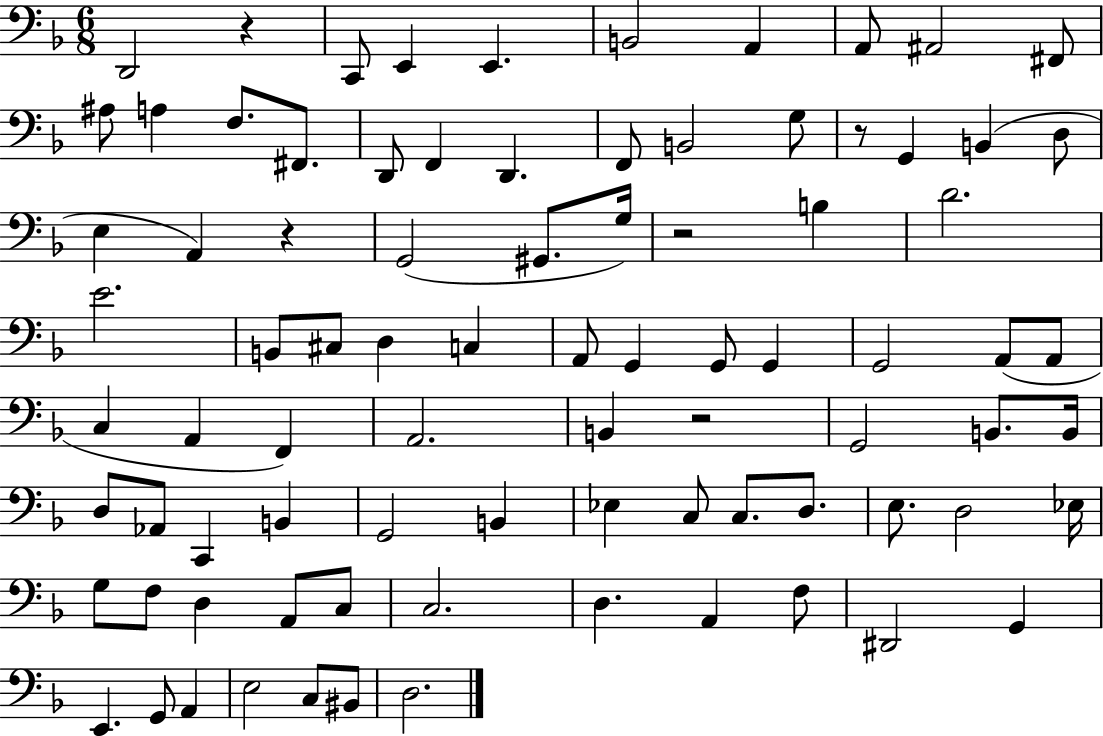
D2/h R/q C2/e E2/q E2/q. B2/h A2/q A2/e A#2/h F#2/e A#3/e A3/q F3/e. F#2/e. D2/e F2/q D2/q. F2/e B2/h G3/e R/e G2/q B2/q D3/e E3/q A2/q R/q G2/h G#2/e. G3/s R/h B3/q D4/h. E4/h. B2/e C#3/e D3/q C3/q A2/e G2/q G2/e G2/q G2/h A2/e A2/e C3/q A2/q F2/q A2/h. B2/q R/h G2/h B2/e. B2/s D3/e Ab2/e C2/q B2/q G2/h B2/q Eb3/q C3/e C3/e. D3/e. E3/e. D3/h Eb3/s G3/e F3/e D3/q A2/e C3/e C3/h. D3/q. A2/q F3/e D#2/h G2/q E2/q. G2/e A2/q E3/h C3/e B#2/e D3/h.